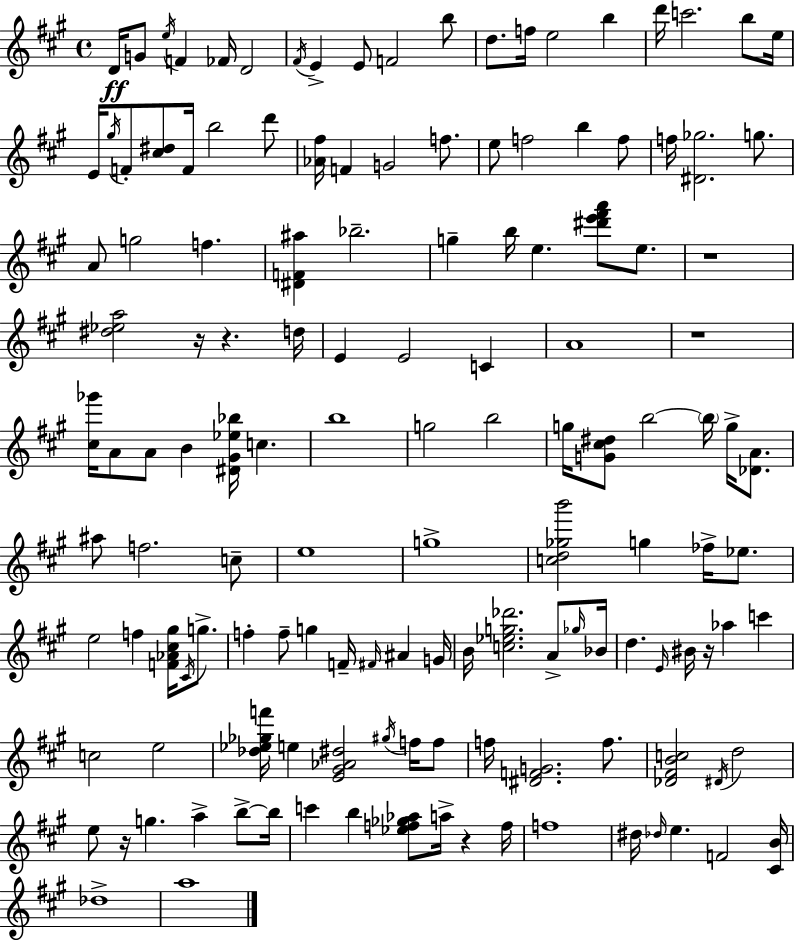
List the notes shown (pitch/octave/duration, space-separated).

D4/s G4/e {E5/s} F4/q Fb4/s D4/h {F#4/s} E4/q E4/e F4/h B5/e D5/e. F5/s E5/h B5/q D6/s C6/h. B5/e E5/s E4/s {G#5/s} F4/e [C#5,D#5]/e F4/s B5/h D6/e [Ab4,F#5]/s F4/q G4/h F5/e. E5/e F5/h B5/q F5/e F5/s [D#4,Gb5]/h. G5/e. A4/e G5/h F5/q. [D#4,F4,A#5]/q Bb5/h. G5/q B5/s E5/q. [D#6,E6,F#6,A6]/e E5/e. R/w [D#5,Eb5,A5]/h R/s R/q. D5/s E4/q E4/h C4/q A4/w R/w [C#5,Gb6]/s A4/e A4/e B4/q [D#4,G#4,Eb5,Bb5]/s C5/q. B5/w G5/h B5/h G5/s [G4,C#5,D#5]/e B5/h B5/s G5/s [Db4,A4]/e. A#5/e F5/h. C5/e E5/w G5/w [C5,D5,Gb5,B6]/h G5/q Fb5/s Eb5/e. E5/h F5/q [F4,Ab4,C#5,G#5]/s {C#4/s} G5/e. F5/q F5/e G5/q F4/s {F#4/s} A#4/q G4/s B4/s [C5,Eb5,G5,Db6]/h. A4/e {Gb5/s} Bb4/s D5/q. {E4/s} B#4/s R/s Ab5/q C6/q C5/h E5/h [Db5,Eb5,Gb5,F6]/s E5/q [E4,G#4,Ab4,D#5]/h {G#5/s} F5/s F5/e F5/s [D#4,F4,G4]/h. F5/e. [Db4,F#4,B4,C5]/h {D#4/s} D5/h E5/e R/s G5/q. A5/q B5/e B5/s C6/q B5/q [Eb5,F5,Gb5,Ab5]/e A5/s R/q F5/s F5/w D#5/s {Db5/s} E5/q. F4/h [C#4,B4]/s Db5/w A5/w